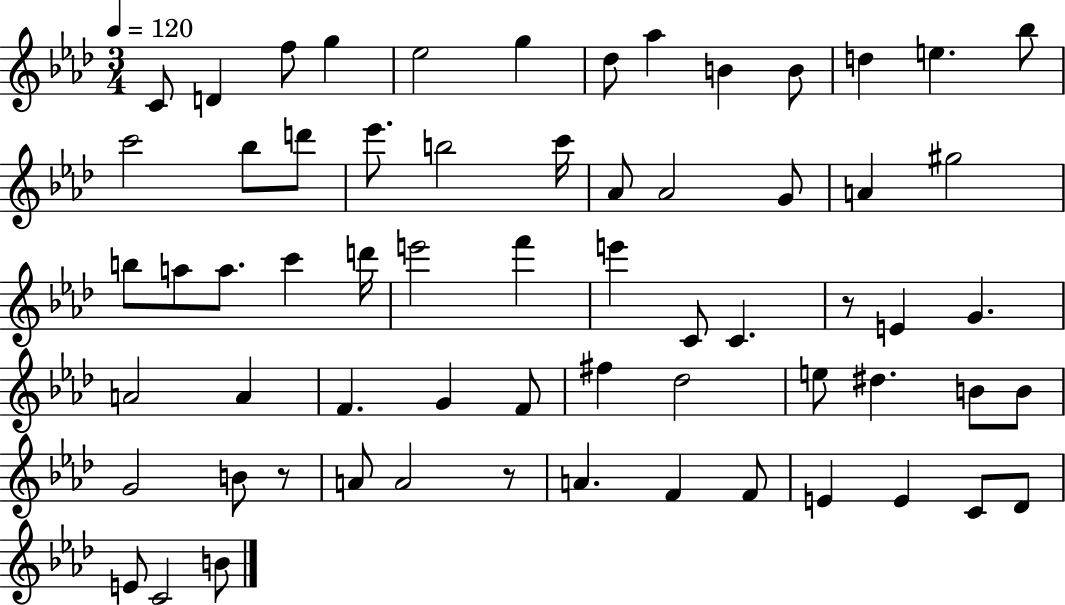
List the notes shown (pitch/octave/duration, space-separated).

C4/e D4/q F5/e G5/q Eb5/h G5/q Db5/e Ab5/q B4/q B4/e D5/q E5/q. Bb5/e C6/h Bb5/e D6/e Eb6/e. B5/h C6/s Ab4/e Ab4/h G4/e A4/q G#5/h B5/e A5/e A5/e. C6/q D6/s E6/h F6/q E6/q C4/e C4/q. R/e E4/q G4/q. A4/h A4/q F4/q. G4/q F4/e F#5/q Db5/h E5/e D#5/q. B4/e B4/e G4/h B4/e R/e A4/e A4/h R/e A4/q. F4/q F4/e E4/q E4/q C4/e Db4/e E4/e C4/h B4/e